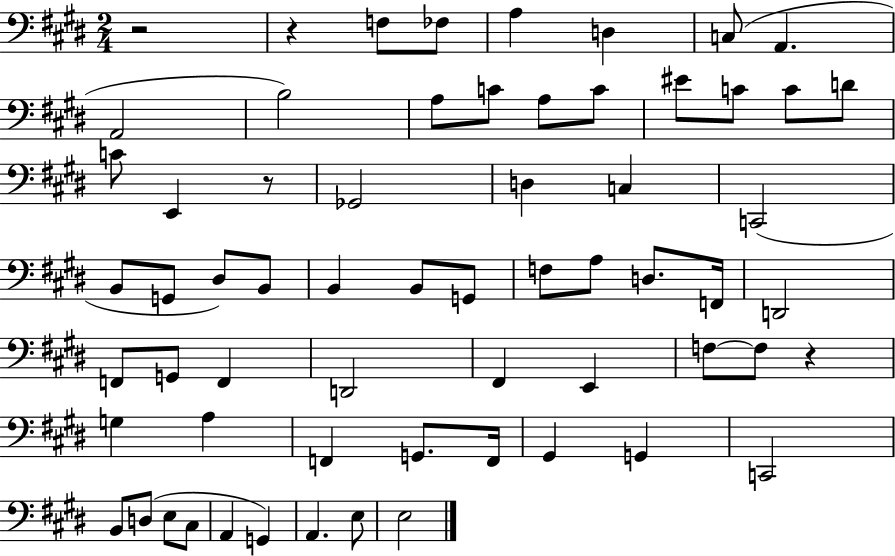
{
  \clef bass
  \numericTimeSignature
  \time 2/4
  \key e \major
  r2 | r4 f8 fes8 | a4 d4 | c8( a,4. | \break a,2 | b2) | a8 c'8 a8 c'8 | eis'8 c'8 c'8 d'8 | \break c'8 e,4 r8 | ges,2 | d4 c4 | c,2( | \break b,8 g,8 dis8) b,8 | b,4 b,8 g,8 | f8 a8 d8. f,16 | d,2 | \break f,8 g,8 f,4 | d,2 | fis,4 e,4 | f8~ f8 r4 | \break g4 a4 | f,4 g,8. f,16 | gis,4 g,4 | c,2 | \break b,8 d8( e8 cis8 | a,4 g,4) | a,4. e8 | e2 | \break \bar "|."
}